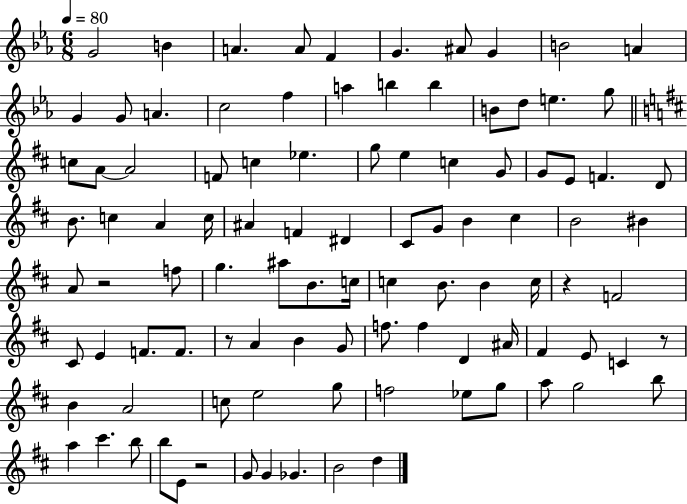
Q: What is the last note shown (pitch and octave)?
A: D5